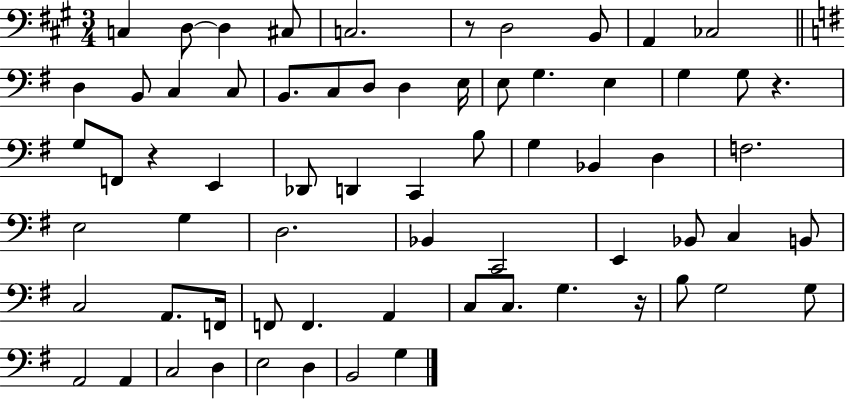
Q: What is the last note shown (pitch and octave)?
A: G3